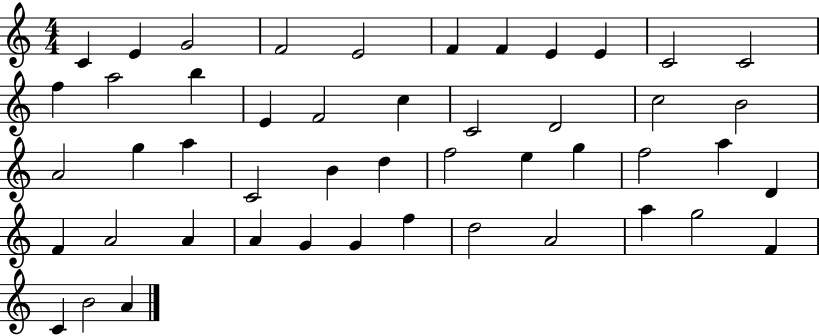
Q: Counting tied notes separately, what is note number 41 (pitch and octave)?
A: D5